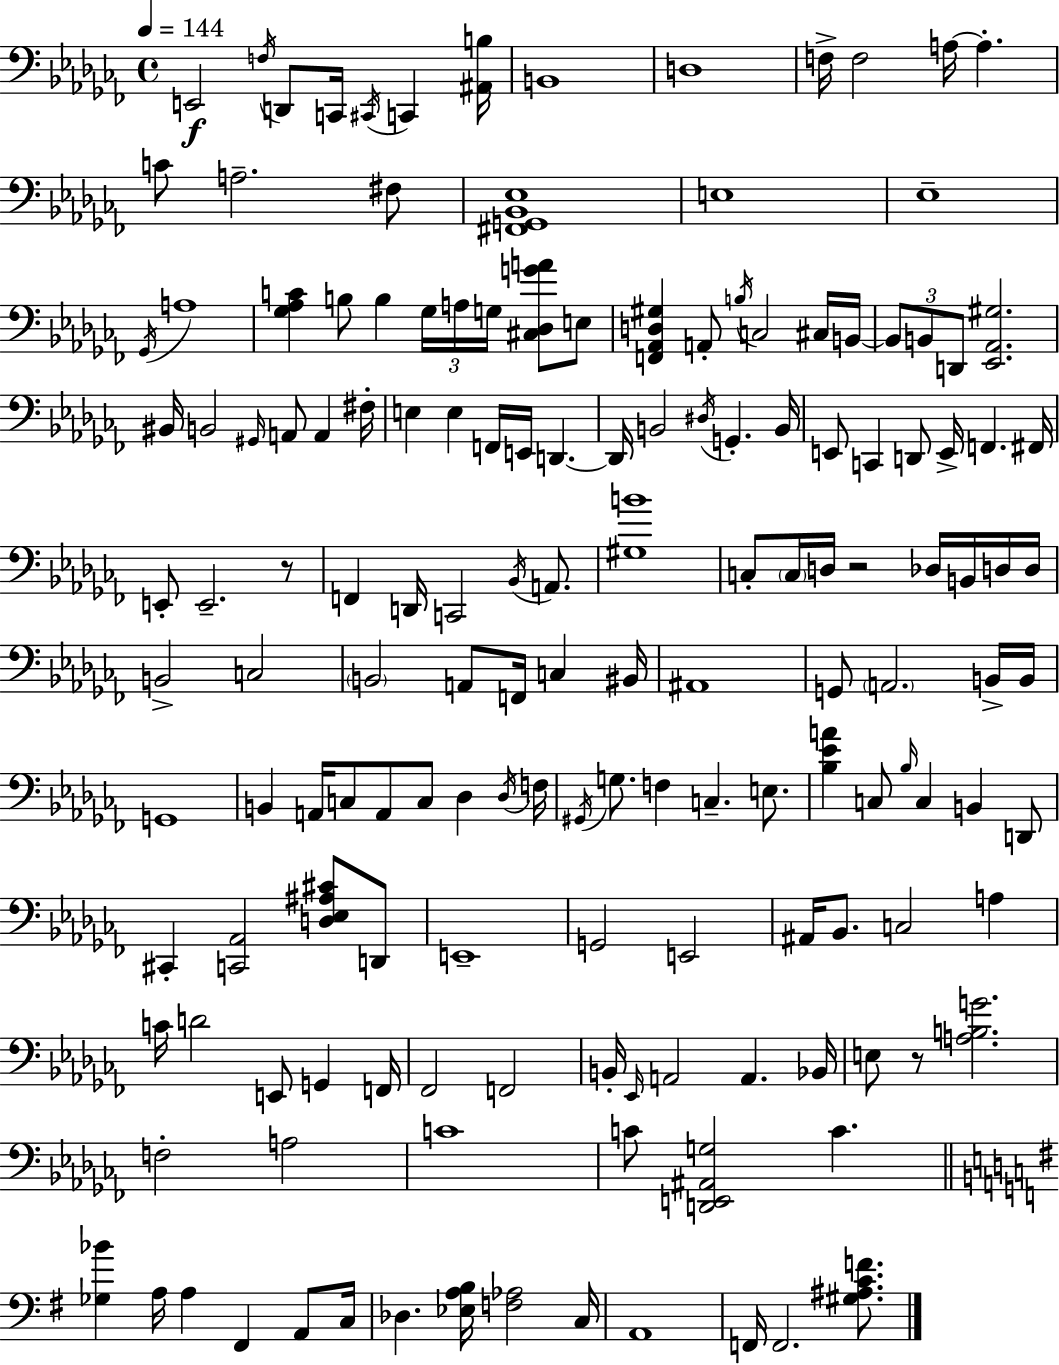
X:1
T:
M:C
L:1/8
Q:1/4=144
K:Abm clef=bass
!f!=E,,4 {/=F,/2} =D,, =C,,/2 {/^C,,/2} =C,,2 [^A,,=B,]/2 | =B,,8 | =D,8 | !accent!=F,/2 =F,4 =A,/2- .=A,3 |
=C !tenuto!=A,6 ^F, | [^F,,=G,,B,,E,]8 | =E,8 | !tenuto!E,8 |
{/G,,/2} =A,8 | [G,A,=C]2 =B, =B,2 (3G,/2 =A,/2 =G,/2 [^C,D,=G=A] =E, | [=F,,A,,=D,^G,]2 .=A,, {/=B,/2} =C,4 ^C,/2 =B,,/2- | (3=B,, =B,, =D,, [E,,A,,^G,]6 |
^B,,/2 =B,,4 {^G,,/2} =A,, =A,,2 .^F,/2 | =E,2 =E,2 =F,,/2 =E,,/2 =D,,3- | =D,,/2 =B,,4 {/^D,/2} .=G,,3 =B,,/2 | =E,, =C,,2 =D,, !accent!=E,,/2 =F,,3 ^F,,/2 |
.=E,, !tenuto!=E,,6 z | =F,,2 =D,,/2 =C,,4 {/B,,/2} =A,,3/2 | [^G,=B]8 | .=C, =C,/2 =D,/2 z4 _D,/2 =B,,/2 =D,/2 =D,/2 |
!accent!=B,,4 =C,4 | =B,,4 =A,, =F,,/2 =C,2 ^B,,/2 | ^A,,8 | =G,, =A,,6 !accent!=B,,/2 =B,,/2 |
=G,,8 | =B,,2 =A,,/2 =C, =A,, =C, D,2 {/D,/2} =F,/2 | {/^G,,/2} =G,3/2 =F,2 !tenuto!=C,3 =E,3/2 | [B,E=A]2 =C, {B,/2} =C,2 =B,,2 =D,, |
.^C,,2 [=C,,A,,]4 [=D,E,^A,^C] =D,, | !tenuto!=E,,8 | =G,,4 =E,,4 | ^A,,/2 B,,3/2 =C,4 =A,2 |
=C/2 =D4 =E,, =G,,2 =F,,/2 | F,,4 =F,,4 | .=B,,/2 {E,,/2} =A,,4 =A,,3 _B,,/2 | =E, z [=A,=B,=G]6 |
.=F,4 =A,4 | =C8 | =C [=D,,=E,,^A,,=G,]4 =C3 ||
K:Em clef=bass
[_G,_B]2 A,/2 A,2 F,,2 A,, C,/2 | _D,3 [_E,A,B,]/2 [=F,_A,]4 C,/2 | A,,8 | =F,,/2 =F,,6 [^G,^A,C=F]3/2 |]